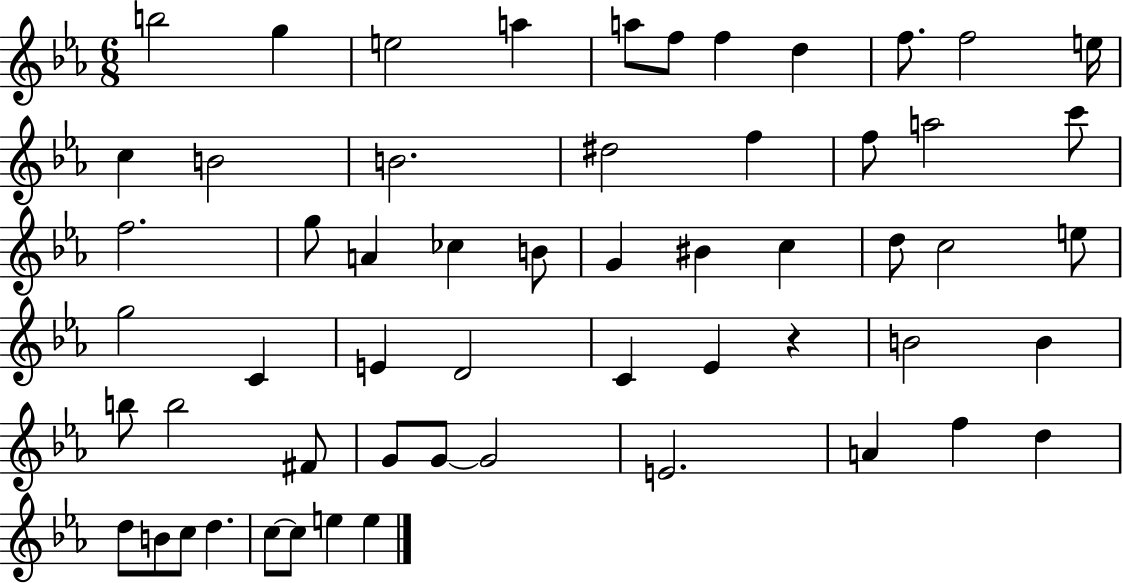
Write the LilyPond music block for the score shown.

{
  \clef treble
  \numericTimeSignature
  \time 6/8
  \key ees \major
  b''2 g''4 | e''2 a''4 | a''8 f''8 f''4 d''4 | f''8. f''2 e''16 | \break c''4 b'2 | b'2. | dis''2 f''4 | f''8 a''2 c'''8 | \break f''2. | g''8 a'4 ces''4 b'8 | g'4 bis'4 c''4 | d''8 c''2 e''8 | \break g''2 c'4 | e'4 d'2 | c'4 ees'4 r4 | b'2 b'4 | \break b''8 b''2 fis'8 | g'8 g'8~ g'2 | e'2. | a'4 f''4 d''4 | \break d''8 b'8 c''8 d''4. | c''8~ c''8 e''4 e''4 | \bar "|."
}